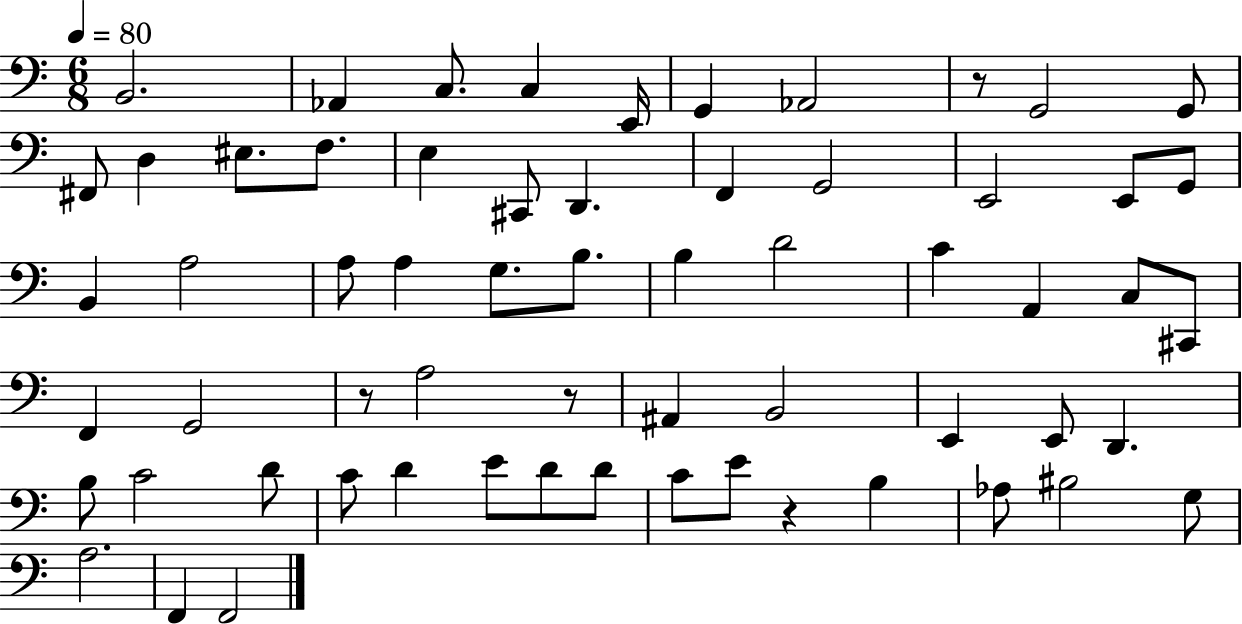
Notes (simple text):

B2/h. Ab2/q C3/e. C3/q E2/s G2/q Ab2/h R/e G2/h G2/e F#2/e D3/q E#3/e. F3/e. E3/q C#2/e D2/q. F2/q G2/h E2/h E2/e G2/e B2/q A3/h A3/e A3/q G3/e. B3/e. B3/q D4/h C4/q A2/q C3/e C#2/e F2/q G2/h R/e A3/h R/e A#2/q B2/h E2/q E2/e D2/q. B3/e C4/h D4/e C4/e D4/q E4/e D4/e D4/e C4/e E4/e R/q B3/q Ab3/e B#3/h G3/e A3/h. F2/q F2/h